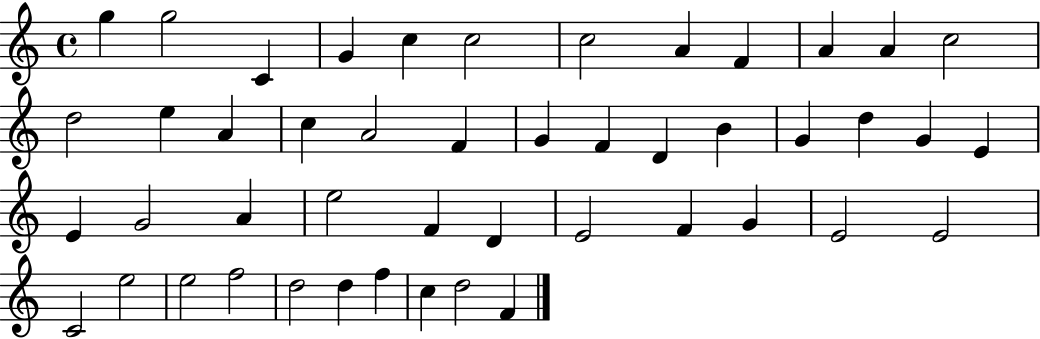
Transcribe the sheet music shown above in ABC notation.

X:1
T:
M:C
L:1/8
K:C
g2 g4 C2 | G2 c2 c4 | c4 A2 F2 | A2 A2 c4 |
d4 e2 A2 | c2 A4 F2 | G2 F2 D2 B2 | G2 d2 G2 E2 |
E2 G4 A2 | e4 F2 D2 | E4 F2 G2 | E4 E4 |
C4 e4 | e4 f4 | d4 d2 f2 | c2 d4 F2 |]